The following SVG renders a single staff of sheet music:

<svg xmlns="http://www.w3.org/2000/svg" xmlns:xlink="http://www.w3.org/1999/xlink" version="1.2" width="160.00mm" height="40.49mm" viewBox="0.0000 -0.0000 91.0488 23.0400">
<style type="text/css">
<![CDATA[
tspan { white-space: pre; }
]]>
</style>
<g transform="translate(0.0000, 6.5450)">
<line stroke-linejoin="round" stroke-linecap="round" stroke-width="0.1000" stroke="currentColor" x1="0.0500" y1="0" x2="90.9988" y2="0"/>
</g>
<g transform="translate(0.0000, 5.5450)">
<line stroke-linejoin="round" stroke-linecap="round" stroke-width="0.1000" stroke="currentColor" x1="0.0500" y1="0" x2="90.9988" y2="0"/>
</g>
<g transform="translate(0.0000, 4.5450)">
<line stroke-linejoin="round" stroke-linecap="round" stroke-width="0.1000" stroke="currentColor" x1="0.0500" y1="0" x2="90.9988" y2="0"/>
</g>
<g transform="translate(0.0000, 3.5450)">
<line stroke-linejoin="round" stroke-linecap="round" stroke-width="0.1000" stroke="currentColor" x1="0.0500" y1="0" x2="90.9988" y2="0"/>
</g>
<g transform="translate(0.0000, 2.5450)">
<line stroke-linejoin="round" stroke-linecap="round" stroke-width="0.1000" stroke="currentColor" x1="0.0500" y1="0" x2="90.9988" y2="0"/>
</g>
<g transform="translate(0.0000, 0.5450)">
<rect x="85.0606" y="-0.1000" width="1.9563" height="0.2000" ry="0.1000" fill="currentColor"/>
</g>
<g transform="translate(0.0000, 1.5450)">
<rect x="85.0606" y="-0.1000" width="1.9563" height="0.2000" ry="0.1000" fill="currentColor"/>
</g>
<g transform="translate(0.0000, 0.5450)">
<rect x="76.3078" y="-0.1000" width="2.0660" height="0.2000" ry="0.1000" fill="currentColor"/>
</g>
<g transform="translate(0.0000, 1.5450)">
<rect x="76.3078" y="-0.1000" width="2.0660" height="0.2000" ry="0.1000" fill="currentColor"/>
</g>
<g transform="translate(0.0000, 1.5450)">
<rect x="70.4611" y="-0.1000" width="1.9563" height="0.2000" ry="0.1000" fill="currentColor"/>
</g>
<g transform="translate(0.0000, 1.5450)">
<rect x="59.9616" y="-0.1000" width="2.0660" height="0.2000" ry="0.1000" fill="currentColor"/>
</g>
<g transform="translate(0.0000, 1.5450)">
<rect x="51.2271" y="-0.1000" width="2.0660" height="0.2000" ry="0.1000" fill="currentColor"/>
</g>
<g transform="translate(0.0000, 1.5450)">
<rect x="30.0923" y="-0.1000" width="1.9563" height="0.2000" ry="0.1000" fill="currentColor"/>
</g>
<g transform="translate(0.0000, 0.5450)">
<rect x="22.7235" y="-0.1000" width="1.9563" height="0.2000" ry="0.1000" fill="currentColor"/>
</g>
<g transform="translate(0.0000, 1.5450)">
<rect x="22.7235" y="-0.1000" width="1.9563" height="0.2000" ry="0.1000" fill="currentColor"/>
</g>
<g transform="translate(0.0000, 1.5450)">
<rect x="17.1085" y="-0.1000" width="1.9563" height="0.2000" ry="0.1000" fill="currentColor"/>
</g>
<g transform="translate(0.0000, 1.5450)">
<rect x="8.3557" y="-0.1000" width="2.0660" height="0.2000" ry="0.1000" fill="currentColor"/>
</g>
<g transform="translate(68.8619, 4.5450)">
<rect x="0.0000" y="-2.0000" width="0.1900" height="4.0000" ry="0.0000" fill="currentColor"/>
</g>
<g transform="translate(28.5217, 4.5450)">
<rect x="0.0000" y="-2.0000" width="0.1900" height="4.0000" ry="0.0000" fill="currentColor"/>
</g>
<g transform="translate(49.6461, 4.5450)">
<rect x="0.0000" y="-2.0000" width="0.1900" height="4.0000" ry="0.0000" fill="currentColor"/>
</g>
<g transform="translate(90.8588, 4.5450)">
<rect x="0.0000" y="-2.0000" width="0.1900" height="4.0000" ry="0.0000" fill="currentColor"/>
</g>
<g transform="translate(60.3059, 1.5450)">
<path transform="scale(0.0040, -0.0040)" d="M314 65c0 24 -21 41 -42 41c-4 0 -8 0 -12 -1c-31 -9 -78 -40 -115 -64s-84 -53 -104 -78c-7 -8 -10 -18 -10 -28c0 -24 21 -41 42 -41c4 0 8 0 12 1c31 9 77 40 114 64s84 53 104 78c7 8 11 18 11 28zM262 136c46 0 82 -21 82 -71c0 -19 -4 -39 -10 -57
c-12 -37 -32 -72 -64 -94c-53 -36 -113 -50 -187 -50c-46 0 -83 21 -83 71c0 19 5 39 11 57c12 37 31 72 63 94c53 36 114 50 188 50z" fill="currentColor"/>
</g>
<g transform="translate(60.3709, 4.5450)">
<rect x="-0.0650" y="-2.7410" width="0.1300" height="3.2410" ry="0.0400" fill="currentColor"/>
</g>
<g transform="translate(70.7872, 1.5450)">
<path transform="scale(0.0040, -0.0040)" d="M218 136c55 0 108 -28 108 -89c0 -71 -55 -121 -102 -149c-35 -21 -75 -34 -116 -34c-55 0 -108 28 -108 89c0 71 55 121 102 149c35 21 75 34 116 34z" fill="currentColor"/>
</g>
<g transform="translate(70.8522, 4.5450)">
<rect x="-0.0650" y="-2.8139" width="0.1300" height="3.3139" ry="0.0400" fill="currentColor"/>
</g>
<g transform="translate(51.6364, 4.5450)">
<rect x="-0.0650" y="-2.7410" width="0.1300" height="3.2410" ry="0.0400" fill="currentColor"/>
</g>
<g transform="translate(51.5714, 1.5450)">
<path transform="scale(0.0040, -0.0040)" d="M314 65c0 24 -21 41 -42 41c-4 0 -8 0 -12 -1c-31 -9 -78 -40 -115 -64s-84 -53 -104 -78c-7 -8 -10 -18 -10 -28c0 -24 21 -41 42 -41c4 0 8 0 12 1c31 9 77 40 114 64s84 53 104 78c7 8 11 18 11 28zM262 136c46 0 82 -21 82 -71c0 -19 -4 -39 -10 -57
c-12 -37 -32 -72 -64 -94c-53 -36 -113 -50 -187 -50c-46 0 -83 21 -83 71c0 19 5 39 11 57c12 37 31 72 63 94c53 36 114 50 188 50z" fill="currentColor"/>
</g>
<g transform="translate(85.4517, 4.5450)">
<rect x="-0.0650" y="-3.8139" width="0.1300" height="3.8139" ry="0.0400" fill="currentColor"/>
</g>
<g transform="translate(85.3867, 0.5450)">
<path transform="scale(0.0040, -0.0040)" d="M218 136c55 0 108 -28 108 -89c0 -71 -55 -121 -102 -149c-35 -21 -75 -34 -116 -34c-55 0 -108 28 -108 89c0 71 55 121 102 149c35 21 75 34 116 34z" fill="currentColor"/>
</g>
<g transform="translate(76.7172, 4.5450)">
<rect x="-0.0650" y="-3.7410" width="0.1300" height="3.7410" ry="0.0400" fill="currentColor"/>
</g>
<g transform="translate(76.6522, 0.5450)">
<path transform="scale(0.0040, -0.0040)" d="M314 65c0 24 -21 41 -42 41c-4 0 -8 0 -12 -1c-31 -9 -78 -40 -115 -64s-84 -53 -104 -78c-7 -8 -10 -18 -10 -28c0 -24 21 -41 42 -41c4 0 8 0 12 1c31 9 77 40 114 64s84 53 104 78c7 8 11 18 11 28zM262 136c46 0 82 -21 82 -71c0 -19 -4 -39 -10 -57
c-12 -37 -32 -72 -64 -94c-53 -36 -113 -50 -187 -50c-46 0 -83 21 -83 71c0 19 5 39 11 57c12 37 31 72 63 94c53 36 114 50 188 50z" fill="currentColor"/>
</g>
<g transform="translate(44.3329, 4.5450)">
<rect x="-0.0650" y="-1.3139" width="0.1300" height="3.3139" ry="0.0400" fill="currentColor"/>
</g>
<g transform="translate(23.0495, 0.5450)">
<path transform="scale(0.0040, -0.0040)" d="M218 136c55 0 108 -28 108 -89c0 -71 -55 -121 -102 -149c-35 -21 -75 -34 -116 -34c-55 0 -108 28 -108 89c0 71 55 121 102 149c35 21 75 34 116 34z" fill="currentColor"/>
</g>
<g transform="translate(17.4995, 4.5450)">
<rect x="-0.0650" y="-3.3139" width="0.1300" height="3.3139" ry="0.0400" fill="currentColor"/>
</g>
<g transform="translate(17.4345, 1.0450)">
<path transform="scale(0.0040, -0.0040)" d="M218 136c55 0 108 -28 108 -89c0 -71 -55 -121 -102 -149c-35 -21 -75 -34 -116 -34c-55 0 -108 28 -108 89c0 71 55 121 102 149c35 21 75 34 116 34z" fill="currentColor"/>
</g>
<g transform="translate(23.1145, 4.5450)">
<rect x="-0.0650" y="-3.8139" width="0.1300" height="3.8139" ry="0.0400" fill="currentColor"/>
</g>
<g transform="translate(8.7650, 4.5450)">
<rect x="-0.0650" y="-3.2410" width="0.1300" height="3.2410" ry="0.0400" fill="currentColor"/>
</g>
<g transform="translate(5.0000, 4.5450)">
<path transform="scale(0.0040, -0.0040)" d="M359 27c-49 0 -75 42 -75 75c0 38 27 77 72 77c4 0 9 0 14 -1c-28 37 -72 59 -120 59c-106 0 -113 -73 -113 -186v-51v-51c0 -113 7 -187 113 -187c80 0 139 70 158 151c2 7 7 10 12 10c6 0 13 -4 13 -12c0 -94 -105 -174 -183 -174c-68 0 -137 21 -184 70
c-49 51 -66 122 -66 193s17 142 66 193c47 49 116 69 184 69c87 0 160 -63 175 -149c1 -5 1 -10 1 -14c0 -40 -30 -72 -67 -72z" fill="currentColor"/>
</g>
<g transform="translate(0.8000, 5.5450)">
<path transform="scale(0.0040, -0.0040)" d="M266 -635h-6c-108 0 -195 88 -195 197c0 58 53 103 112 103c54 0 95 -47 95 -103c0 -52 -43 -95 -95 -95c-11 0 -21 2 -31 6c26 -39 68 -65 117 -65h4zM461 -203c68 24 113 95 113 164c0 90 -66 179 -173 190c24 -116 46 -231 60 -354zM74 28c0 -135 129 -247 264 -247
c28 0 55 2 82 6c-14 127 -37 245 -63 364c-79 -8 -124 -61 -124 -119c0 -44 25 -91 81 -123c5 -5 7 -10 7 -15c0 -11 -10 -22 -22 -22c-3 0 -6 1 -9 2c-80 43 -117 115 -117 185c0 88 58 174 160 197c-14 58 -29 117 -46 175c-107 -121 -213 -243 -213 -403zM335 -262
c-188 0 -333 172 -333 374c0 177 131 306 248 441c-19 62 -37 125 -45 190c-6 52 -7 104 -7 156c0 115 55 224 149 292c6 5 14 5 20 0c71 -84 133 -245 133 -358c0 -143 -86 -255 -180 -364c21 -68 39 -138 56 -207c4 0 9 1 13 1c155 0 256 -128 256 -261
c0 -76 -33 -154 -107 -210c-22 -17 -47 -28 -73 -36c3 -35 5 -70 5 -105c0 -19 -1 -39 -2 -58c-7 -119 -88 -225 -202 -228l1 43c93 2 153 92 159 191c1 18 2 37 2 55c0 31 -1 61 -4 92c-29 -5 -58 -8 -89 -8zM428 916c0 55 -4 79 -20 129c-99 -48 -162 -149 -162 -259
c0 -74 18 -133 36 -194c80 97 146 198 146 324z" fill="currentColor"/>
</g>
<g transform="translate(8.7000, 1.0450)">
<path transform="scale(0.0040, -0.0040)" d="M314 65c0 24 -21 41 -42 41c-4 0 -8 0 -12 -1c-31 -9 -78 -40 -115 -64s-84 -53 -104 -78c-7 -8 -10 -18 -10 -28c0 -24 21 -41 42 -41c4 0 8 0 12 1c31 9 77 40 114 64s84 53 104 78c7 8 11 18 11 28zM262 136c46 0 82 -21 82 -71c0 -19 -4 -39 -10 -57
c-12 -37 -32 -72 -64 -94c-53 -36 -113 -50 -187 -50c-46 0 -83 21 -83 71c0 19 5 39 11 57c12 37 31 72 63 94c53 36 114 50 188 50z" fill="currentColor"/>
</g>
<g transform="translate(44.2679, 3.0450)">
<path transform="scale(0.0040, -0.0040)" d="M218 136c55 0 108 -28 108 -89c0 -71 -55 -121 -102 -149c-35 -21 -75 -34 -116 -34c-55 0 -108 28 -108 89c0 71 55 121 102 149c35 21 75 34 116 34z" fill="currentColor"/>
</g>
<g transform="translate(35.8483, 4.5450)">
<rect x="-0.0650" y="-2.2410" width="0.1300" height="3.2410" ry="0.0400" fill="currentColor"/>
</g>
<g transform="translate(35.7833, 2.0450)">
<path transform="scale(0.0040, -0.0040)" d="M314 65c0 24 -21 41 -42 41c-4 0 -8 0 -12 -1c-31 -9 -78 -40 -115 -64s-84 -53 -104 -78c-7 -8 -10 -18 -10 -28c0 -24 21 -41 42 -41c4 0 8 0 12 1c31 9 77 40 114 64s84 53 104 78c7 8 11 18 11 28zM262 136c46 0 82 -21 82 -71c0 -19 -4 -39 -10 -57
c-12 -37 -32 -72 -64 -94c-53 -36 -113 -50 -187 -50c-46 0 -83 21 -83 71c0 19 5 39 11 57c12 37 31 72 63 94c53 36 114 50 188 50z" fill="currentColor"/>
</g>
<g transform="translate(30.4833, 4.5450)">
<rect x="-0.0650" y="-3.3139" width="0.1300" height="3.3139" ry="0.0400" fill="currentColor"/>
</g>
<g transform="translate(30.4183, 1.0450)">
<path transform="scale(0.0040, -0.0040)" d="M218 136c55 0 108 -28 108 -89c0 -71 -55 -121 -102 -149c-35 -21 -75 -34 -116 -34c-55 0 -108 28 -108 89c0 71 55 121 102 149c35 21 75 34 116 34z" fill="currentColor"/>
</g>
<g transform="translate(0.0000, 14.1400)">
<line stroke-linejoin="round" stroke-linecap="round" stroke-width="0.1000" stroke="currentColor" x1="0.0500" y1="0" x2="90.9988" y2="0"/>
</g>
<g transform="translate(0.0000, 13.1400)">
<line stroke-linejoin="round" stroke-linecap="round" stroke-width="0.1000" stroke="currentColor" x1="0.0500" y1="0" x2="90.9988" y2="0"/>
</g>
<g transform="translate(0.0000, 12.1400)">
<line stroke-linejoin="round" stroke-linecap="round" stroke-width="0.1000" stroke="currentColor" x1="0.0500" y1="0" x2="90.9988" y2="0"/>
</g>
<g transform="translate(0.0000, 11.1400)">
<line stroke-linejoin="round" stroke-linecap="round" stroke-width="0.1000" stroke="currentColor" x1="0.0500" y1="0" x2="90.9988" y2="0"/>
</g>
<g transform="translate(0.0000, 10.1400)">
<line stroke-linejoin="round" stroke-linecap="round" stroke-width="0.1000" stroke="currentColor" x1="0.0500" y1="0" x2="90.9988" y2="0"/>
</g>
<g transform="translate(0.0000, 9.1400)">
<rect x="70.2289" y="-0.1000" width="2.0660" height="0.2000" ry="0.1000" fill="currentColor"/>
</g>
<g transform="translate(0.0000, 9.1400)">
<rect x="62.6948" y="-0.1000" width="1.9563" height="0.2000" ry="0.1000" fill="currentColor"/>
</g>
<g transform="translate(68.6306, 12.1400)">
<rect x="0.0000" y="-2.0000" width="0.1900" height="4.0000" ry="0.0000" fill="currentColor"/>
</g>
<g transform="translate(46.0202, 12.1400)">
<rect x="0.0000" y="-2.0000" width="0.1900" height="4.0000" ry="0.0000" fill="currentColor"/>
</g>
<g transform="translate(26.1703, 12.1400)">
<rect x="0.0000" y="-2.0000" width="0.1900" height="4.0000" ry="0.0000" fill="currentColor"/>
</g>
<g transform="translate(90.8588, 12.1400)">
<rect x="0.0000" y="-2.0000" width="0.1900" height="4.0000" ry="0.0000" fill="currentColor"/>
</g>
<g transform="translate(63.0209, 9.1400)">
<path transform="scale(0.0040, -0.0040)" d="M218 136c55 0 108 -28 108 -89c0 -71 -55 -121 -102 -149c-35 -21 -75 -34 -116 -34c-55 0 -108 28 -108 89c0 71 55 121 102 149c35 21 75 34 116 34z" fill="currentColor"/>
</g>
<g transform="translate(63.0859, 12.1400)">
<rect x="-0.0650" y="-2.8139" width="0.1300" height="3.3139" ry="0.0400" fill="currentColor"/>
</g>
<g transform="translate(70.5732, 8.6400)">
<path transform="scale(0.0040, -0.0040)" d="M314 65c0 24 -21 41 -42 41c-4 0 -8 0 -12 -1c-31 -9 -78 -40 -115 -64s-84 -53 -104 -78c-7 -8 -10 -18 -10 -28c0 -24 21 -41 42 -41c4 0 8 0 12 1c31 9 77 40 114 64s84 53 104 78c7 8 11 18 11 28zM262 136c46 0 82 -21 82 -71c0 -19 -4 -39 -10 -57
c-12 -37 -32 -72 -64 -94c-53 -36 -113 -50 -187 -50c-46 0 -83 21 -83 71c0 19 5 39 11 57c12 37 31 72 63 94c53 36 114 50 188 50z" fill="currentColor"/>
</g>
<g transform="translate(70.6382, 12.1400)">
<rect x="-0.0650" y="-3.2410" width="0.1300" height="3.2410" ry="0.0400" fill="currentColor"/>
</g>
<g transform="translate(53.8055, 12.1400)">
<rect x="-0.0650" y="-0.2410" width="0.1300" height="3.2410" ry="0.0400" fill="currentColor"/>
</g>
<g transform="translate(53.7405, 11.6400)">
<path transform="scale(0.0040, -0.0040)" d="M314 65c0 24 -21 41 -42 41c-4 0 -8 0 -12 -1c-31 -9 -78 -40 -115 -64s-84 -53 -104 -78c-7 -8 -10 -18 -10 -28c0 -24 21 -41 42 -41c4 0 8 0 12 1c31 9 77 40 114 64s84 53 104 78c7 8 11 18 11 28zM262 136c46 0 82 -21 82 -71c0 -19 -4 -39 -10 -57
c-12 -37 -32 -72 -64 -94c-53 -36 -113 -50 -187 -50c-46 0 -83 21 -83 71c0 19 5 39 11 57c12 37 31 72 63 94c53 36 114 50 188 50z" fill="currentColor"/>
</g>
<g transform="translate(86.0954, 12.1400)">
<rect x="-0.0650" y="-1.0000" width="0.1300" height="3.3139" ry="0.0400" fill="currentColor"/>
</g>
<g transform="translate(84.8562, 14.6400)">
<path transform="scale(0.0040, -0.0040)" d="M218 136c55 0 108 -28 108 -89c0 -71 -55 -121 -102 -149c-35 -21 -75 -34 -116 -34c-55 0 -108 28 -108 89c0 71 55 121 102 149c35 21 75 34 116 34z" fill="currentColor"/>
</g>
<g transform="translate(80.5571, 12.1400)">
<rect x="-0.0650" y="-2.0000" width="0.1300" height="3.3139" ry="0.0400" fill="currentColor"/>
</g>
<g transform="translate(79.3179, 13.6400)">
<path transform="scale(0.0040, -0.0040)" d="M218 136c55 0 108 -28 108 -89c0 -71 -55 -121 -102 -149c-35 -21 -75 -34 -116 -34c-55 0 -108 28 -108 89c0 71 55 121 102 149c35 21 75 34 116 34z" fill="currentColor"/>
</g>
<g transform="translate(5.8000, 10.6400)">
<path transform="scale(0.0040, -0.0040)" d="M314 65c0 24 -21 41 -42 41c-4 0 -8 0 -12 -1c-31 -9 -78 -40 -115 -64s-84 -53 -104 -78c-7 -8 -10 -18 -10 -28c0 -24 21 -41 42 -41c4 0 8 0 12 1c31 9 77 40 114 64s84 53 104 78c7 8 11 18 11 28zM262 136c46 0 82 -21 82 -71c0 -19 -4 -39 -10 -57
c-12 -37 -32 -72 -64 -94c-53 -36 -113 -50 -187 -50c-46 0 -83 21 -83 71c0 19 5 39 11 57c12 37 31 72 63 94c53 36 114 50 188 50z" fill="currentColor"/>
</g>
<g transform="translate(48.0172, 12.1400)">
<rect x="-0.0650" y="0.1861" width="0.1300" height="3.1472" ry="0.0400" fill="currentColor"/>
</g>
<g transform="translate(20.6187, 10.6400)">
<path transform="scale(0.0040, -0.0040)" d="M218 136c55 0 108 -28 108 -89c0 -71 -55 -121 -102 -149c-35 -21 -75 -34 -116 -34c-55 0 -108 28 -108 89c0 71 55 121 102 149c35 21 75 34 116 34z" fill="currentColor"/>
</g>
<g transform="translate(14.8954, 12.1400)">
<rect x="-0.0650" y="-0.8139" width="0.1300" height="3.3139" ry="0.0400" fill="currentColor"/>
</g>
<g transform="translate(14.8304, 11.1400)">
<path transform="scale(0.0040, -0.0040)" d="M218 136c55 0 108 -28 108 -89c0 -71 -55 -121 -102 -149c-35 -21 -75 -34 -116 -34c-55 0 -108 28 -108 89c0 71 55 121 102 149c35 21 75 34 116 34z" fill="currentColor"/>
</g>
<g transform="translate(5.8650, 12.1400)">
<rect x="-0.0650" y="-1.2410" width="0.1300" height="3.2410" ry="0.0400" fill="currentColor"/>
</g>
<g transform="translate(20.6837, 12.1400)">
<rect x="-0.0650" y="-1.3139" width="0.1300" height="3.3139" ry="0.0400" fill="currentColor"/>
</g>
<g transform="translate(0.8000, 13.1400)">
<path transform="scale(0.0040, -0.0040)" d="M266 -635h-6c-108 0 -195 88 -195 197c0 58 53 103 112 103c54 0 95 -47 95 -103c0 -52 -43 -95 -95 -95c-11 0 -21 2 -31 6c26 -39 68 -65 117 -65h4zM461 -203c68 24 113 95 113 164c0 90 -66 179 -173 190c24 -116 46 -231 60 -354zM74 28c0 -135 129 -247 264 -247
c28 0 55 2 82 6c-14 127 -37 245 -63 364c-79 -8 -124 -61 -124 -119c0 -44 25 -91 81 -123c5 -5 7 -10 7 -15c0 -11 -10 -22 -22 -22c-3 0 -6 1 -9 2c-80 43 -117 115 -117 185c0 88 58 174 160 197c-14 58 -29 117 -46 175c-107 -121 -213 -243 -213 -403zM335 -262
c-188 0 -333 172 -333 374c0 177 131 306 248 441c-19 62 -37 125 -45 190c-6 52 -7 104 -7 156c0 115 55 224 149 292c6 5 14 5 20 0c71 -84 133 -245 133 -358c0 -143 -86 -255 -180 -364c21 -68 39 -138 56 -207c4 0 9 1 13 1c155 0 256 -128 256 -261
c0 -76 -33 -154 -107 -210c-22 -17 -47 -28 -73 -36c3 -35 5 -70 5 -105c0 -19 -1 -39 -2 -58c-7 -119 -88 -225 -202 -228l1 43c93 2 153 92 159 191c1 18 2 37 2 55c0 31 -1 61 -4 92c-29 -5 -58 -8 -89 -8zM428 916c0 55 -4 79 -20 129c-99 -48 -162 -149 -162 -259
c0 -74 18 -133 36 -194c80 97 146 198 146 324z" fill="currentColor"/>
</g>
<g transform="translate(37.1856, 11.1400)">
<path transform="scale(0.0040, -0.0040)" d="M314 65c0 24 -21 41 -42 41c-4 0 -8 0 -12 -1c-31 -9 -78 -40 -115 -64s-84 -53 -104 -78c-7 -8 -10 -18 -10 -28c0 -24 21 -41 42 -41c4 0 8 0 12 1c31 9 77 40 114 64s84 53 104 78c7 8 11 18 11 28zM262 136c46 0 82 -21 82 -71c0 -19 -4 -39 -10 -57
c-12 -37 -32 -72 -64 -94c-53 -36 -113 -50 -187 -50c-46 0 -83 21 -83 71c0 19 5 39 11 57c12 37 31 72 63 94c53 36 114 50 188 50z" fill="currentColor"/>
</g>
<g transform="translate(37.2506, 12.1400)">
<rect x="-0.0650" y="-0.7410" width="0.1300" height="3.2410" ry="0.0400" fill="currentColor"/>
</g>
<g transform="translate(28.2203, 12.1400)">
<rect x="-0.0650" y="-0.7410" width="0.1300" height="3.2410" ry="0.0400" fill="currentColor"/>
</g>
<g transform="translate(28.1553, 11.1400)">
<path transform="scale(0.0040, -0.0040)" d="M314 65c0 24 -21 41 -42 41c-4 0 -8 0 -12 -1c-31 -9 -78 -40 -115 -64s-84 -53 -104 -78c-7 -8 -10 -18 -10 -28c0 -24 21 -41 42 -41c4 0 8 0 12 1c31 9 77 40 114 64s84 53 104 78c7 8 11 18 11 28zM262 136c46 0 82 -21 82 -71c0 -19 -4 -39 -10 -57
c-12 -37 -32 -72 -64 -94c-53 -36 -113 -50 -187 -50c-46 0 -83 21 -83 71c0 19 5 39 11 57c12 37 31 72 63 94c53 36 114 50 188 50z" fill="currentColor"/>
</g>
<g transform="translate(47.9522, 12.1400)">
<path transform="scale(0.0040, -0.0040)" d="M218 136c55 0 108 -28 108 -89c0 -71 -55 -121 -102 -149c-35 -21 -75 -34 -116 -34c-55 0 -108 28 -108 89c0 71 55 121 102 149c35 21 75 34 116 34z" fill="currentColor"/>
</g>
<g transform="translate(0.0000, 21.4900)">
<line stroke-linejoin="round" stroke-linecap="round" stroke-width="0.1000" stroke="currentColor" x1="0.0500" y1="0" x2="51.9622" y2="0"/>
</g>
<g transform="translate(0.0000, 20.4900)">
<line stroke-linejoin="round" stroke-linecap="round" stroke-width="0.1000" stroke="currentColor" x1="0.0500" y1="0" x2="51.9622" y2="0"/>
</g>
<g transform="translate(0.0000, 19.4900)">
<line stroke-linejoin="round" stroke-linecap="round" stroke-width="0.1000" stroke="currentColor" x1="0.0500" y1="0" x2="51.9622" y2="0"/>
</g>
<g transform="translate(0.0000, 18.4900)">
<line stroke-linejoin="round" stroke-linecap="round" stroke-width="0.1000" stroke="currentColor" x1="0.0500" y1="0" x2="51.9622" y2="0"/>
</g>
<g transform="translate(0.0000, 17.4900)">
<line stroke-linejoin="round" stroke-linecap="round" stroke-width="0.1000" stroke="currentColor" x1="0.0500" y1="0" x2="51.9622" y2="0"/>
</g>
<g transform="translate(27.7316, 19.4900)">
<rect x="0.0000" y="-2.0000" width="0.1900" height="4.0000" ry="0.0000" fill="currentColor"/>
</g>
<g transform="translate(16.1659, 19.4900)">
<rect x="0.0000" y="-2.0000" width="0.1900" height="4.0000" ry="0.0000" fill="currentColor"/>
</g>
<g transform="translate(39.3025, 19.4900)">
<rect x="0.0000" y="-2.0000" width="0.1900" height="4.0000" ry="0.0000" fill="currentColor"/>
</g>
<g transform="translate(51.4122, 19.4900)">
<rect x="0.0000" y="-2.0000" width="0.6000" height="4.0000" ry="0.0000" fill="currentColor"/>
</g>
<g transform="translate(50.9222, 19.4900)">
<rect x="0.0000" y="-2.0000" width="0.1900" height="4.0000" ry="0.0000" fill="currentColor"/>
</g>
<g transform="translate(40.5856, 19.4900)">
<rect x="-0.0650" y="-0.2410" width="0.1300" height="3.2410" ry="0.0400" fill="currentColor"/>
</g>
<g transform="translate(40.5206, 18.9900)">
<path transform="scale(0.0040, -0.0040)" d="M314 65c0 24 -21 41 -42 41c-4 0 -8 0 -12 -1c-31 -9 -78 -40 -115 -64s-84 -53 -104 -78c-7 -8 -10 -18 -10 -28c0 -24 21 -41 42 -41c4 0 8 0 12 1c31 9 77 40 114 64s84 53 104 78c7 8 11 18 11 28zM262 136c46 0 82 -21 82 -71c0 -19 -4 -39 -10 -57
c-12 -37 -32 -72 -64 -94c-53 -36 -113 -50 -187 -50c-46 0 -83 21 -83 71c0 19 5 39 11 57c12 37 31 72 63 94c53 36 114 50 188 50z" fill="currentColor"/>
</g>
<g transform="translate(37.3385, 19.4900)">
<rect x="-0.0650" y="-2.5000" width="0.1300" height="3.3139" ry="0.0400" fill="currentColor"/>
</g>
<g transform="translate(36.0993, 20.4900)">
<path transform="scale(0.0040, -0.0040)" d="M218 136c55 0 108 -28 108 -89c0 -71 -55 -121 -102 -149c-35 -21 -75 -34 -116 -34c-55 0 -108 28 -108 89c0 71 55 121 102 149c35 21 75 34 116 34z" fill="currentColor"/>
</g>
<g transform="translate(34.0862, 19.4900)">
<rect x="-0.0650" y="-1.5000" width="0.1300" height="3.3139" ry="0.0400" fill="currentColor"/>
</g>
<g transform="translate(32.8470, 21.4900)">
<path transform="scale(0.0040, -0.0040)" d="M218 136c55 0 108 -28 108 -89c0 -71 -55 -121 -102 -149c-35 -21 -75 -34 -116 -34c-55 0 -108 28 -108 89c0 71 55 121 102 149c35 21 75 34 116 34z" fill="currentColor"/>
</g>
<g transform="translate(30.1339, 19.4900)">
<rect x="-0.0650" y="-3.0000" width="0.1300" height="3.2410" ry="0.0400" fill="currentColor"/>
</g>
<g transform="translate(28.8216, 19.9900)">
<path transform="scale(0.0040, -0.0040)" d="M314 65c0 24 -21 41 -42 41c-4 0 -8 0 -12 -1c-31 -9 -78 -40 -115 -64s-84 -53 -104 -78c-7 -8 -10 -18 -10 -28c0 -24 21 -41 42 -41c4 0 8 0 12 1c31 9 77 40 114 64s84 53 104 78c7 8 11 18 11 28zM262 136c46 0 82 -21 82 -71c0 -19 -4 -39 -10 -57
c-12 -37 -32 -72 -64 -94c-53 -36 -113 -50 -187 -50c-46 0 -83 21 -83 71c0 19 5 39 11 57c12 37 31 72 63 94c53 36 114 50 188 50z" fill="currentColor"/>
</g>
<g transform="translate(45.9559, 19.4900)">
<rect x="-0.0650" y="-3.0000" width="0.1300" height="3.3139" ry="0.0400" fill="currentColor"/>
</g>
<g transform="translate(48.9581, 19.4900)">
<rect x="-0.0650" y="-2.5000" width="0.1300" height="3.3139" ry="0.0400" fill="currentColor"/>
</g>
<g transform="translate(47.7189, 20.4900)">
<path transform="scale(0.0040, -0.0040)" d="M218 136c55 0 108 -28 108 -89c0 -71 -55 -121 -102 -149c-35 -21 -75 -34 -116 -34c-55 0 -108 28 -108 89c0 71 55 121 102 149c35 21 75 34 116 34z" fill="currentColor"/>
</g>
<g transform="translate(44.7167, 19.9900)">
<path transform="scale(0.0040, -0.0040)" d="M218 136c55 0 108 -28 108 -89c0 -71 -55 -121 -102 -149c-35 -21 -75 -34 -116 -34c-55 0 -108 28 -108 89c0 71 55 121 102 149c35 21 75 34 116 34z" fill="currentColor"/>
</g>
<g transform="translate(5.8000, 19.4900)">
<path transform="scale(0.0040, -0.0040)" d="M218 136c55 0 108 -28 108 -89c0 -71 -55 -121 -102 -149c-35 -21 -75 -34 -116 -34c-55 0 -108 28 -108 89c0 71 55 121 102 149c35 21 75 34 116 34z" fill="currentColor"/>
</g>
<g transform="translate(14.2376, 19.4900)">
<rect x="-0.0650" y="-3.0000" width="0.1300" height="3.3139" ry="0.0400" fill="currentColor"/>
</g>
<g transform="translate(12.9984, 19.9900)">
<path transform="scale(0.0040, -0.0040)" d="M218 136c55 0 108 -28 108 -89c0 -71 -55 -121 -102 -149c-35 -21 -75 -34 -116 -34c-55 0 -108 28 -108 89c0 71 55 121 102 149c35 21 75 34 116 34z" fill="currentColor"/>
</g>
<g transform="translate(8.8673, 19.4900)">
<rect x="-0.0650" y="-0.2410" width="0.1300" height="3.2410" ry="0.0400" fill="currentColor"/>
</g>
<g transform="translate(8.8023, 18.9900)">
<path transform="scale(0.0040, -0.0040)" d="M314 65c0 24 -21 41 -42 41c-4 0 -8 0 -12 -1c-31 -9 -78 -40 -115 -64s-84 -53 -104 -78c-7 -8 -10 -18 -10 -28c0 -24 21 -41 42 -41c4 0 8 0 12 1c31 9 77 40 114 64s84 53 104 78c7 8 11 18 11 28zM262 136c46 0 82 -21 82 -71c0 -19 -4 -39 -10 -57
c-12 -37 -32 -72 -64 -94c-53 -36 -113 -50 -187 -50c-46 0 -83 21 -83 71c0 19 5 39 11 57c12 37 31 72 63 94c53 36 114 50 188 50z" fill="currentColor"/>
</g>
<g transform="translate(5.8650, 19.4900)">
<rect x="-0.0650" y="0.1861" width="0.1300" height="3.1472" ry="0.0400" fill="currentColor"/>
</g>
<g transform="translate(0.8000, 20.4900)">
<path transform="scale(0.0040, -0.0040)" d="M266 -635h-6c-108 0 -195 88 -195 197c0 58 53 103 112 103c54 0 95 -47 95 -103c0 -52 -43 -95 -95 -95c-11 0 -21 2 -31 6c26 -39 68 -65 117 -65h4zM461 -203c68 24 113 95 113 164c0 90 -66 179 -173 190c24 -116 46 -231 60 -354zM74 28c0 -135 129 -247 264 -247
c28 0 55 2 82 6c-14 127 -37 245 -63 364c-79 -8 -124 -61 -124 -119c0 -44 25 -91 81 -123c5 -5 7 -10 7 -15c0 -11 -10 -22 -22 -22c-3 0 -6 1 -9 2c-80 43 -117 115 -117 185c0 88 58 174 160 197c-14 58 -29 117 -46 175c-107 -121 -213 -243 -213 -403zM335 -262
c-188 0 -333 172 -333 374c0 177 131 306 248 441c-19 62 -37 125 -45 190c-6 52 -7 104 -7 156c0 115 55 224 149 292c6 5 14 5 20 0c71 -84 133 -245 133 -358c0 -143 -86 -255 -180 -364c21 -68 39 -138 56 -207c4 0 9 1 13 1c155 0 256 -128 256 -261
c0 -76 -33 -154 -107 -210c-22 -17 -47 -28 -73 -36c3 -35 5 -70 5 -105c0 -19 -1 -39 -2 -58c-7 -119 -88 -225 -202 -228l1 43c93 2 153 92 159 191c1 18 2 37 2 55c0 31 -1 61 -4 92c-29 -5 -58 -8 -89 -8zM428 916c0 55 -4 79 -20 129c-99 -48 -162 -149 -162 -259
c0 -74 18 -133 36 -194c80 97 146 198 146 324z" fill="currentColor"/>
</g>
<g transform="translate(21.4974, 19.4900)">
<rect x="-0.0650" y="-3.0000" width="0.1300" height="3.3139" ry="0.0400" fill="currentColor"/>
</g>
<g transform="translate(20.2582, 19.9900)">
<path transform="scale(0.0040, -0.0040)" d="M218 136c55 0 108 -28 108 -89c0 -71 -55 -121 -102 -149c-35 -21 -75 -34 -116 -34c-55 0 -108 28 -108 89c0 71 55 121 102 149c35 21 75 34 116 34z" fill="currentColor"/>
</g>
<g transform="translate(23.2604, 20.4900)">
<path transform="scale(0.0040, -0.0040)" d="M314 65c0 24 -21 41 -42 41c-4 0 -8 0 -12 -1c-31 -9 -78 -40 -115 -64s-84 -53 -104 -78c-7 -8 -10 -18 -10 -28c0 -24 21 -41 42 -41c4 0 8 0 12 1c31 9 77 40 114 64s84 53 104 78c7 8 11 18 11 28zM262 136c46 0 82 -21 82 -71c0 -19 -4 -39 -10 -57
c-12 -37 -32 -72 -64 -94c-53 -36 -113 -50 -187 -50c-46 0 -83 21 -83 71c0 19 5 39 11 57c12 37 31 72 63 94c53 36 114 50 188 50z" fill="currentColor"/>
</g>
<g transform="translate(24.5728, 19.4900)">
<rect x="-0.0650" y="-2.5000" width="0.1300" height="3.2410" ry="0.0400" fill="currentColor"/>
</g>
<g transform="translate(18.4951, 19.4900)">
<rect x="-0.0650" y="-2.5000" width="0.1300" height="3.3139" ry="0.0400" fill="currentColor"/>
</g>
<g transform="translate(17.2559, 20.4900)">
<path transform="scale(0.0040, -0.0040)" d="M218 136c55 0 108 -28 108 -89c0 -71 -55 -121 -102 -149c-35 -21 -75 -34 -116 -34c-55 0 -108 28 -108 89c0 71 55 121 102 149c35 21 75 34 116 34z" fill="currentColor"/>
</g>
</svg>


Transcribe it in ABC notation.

X:1
T:
M:C
L:1/8
K:C
b4 b2 c'2 | b2 g4 e2 | a4 a4 | a2 c'4 c'2 |
e4 d2 e2 | d4 d4 | B2 c4 a2 | b4 F2 D2 |
B2 c4 A2 | G2 A2 G4 | A4 E2 G2 | c4 A2 G2 |]